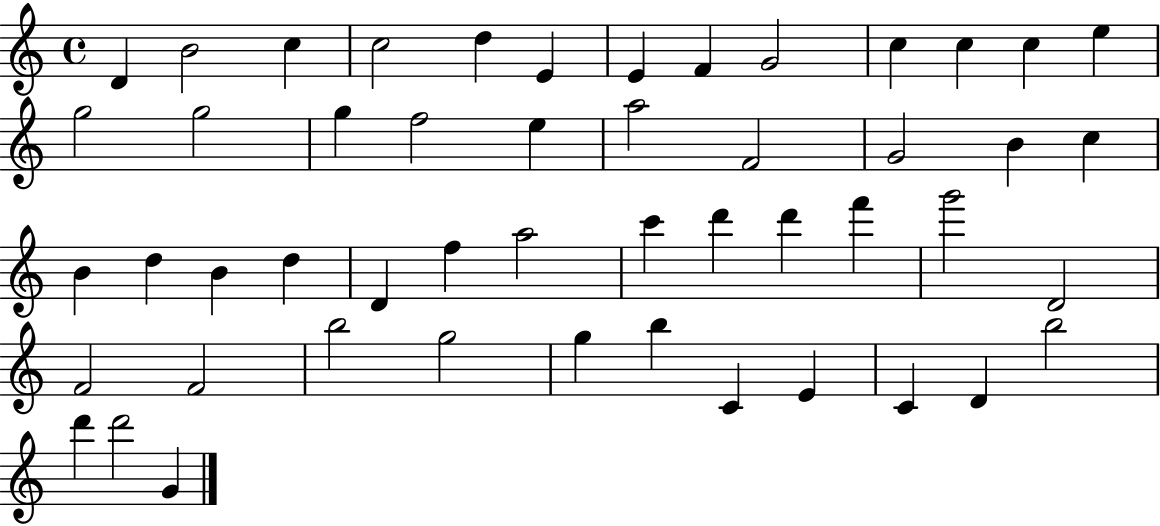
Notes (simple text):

D4/q B4/h C5/q C5/h D5/q E4/q E4/q F4/q G4/h C5/q C5/q C5/q E5/q G5/h G5/h G5/q F5/h E5/q A5/h F4/h G4/h B4/q C5/q B4/q D5/q B4/q D5/q D4/q F5/q A5/h C6/q D6/q D6/q F6/q G6/h D4/h F4/h F4/h B5/h G5/h G5/q B5/q C4/q E4/q C4/q D4/q B5/h D6/q D6/h G4/q